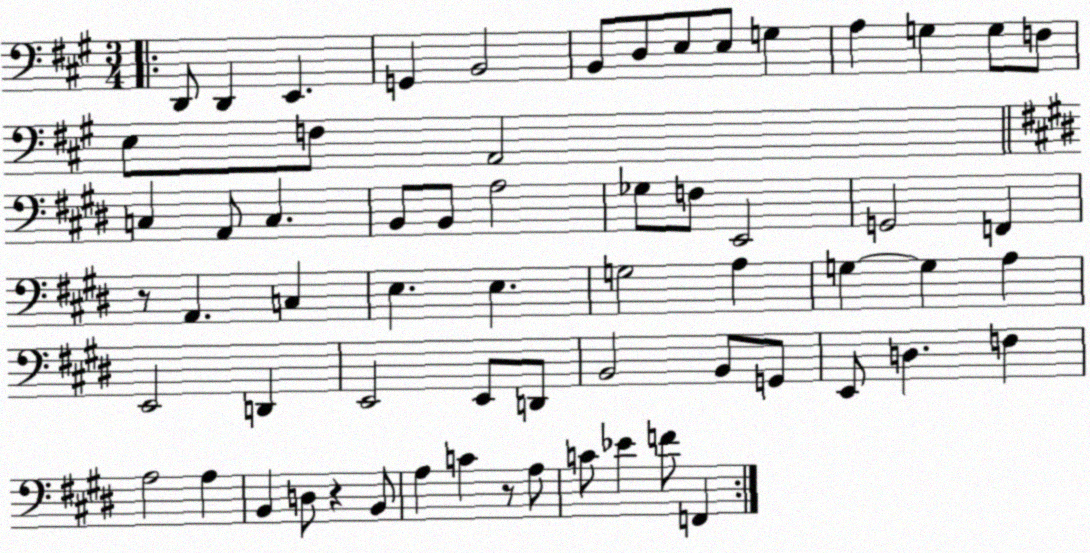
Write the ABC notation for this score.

X:1
T:
M:3/4
L:1/8
K:A clef=bass
|: D,, D,,2 E,,3 | =G,,2 B,,4 | B,, D, E, E, =G,2 | A,2 =G,2 =G, =F, |
E, =F, A,,4 ||
K:E clef=bass
=C,2 A,, =C,3 | B,, B,, A,4 | _G, =F, E,,4 | =G,,4 =F,,2 |
z A,,3 =C,2 | E,3 E,3 | =G,4 A,2 | =G,2- =G,2 A,2 |
E,,4 =D,,2 | E,,4 E,, =D,, | B,,4 B,, =G,, | E,, =D,3 =F,2 |
A,4 A,2 | B,,2 =D, z2 B,, | A,2 =C2 z A, | =C _E2 =F =F,,2 :|